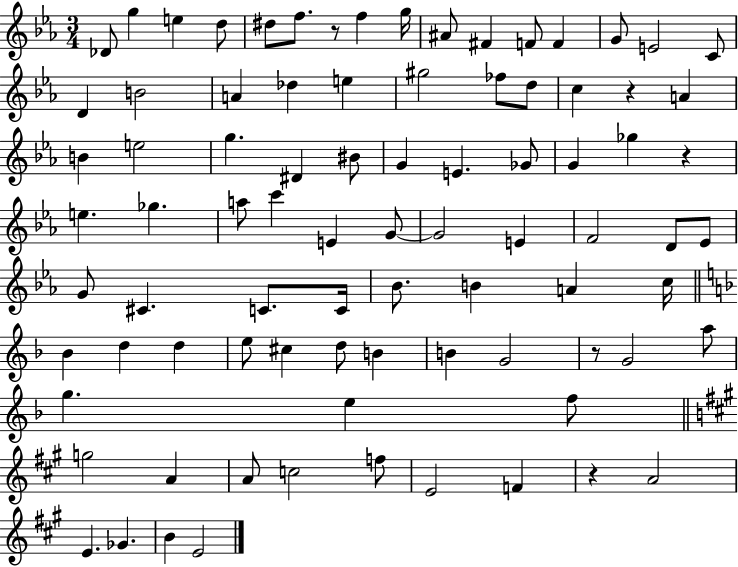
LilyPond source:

{
  \clef treble
  \numericTimeSignature
  \time 3/4
  \key ees \major
  des'8 g''4 e''4 d''8 | dis''8 f''8. r8 f''4 g''16 | ais'8 fis'4 f'8 f'4 | g'8 e'2 c'8 | \break d'4 b'2 | a'4 des''4 e''4 | gis''2 fes''8 d''8 | c''4 r4 a'4 | \break b'4 e''2 | g''4. dis'4 bis'8 | g'4 e'4. ges'8 | g'4 ges''4 r4 | \break e''4. ges''4. | a''8 c'''4 e'4 g'8~ | g'2 e'4 | f'2 d'8 ees'8 | \break g'8 cis'4. c'8. c'16 | bes'8. b'4 a'4 c''16 | \bar "||" \break \key f \major bes'4 d''4 d''4 | e''8 cis''4 d''8 b'4 | b'4 g'2 | r8 g'2 a''8 | \break g''4. e''4 f''8 | \bar "||" \break \key a \major g''2 a'4 | a'8 c''2 f''8 | e'2 f'4 | r4 a'2 | \break e'4. ges'4. | b'4 e'2 | \bar "|."
}